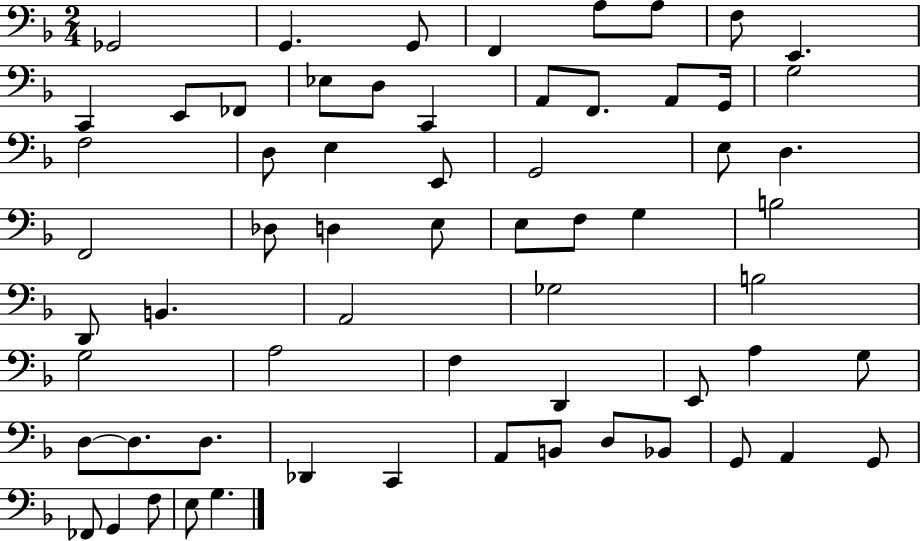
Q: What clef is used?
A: bass